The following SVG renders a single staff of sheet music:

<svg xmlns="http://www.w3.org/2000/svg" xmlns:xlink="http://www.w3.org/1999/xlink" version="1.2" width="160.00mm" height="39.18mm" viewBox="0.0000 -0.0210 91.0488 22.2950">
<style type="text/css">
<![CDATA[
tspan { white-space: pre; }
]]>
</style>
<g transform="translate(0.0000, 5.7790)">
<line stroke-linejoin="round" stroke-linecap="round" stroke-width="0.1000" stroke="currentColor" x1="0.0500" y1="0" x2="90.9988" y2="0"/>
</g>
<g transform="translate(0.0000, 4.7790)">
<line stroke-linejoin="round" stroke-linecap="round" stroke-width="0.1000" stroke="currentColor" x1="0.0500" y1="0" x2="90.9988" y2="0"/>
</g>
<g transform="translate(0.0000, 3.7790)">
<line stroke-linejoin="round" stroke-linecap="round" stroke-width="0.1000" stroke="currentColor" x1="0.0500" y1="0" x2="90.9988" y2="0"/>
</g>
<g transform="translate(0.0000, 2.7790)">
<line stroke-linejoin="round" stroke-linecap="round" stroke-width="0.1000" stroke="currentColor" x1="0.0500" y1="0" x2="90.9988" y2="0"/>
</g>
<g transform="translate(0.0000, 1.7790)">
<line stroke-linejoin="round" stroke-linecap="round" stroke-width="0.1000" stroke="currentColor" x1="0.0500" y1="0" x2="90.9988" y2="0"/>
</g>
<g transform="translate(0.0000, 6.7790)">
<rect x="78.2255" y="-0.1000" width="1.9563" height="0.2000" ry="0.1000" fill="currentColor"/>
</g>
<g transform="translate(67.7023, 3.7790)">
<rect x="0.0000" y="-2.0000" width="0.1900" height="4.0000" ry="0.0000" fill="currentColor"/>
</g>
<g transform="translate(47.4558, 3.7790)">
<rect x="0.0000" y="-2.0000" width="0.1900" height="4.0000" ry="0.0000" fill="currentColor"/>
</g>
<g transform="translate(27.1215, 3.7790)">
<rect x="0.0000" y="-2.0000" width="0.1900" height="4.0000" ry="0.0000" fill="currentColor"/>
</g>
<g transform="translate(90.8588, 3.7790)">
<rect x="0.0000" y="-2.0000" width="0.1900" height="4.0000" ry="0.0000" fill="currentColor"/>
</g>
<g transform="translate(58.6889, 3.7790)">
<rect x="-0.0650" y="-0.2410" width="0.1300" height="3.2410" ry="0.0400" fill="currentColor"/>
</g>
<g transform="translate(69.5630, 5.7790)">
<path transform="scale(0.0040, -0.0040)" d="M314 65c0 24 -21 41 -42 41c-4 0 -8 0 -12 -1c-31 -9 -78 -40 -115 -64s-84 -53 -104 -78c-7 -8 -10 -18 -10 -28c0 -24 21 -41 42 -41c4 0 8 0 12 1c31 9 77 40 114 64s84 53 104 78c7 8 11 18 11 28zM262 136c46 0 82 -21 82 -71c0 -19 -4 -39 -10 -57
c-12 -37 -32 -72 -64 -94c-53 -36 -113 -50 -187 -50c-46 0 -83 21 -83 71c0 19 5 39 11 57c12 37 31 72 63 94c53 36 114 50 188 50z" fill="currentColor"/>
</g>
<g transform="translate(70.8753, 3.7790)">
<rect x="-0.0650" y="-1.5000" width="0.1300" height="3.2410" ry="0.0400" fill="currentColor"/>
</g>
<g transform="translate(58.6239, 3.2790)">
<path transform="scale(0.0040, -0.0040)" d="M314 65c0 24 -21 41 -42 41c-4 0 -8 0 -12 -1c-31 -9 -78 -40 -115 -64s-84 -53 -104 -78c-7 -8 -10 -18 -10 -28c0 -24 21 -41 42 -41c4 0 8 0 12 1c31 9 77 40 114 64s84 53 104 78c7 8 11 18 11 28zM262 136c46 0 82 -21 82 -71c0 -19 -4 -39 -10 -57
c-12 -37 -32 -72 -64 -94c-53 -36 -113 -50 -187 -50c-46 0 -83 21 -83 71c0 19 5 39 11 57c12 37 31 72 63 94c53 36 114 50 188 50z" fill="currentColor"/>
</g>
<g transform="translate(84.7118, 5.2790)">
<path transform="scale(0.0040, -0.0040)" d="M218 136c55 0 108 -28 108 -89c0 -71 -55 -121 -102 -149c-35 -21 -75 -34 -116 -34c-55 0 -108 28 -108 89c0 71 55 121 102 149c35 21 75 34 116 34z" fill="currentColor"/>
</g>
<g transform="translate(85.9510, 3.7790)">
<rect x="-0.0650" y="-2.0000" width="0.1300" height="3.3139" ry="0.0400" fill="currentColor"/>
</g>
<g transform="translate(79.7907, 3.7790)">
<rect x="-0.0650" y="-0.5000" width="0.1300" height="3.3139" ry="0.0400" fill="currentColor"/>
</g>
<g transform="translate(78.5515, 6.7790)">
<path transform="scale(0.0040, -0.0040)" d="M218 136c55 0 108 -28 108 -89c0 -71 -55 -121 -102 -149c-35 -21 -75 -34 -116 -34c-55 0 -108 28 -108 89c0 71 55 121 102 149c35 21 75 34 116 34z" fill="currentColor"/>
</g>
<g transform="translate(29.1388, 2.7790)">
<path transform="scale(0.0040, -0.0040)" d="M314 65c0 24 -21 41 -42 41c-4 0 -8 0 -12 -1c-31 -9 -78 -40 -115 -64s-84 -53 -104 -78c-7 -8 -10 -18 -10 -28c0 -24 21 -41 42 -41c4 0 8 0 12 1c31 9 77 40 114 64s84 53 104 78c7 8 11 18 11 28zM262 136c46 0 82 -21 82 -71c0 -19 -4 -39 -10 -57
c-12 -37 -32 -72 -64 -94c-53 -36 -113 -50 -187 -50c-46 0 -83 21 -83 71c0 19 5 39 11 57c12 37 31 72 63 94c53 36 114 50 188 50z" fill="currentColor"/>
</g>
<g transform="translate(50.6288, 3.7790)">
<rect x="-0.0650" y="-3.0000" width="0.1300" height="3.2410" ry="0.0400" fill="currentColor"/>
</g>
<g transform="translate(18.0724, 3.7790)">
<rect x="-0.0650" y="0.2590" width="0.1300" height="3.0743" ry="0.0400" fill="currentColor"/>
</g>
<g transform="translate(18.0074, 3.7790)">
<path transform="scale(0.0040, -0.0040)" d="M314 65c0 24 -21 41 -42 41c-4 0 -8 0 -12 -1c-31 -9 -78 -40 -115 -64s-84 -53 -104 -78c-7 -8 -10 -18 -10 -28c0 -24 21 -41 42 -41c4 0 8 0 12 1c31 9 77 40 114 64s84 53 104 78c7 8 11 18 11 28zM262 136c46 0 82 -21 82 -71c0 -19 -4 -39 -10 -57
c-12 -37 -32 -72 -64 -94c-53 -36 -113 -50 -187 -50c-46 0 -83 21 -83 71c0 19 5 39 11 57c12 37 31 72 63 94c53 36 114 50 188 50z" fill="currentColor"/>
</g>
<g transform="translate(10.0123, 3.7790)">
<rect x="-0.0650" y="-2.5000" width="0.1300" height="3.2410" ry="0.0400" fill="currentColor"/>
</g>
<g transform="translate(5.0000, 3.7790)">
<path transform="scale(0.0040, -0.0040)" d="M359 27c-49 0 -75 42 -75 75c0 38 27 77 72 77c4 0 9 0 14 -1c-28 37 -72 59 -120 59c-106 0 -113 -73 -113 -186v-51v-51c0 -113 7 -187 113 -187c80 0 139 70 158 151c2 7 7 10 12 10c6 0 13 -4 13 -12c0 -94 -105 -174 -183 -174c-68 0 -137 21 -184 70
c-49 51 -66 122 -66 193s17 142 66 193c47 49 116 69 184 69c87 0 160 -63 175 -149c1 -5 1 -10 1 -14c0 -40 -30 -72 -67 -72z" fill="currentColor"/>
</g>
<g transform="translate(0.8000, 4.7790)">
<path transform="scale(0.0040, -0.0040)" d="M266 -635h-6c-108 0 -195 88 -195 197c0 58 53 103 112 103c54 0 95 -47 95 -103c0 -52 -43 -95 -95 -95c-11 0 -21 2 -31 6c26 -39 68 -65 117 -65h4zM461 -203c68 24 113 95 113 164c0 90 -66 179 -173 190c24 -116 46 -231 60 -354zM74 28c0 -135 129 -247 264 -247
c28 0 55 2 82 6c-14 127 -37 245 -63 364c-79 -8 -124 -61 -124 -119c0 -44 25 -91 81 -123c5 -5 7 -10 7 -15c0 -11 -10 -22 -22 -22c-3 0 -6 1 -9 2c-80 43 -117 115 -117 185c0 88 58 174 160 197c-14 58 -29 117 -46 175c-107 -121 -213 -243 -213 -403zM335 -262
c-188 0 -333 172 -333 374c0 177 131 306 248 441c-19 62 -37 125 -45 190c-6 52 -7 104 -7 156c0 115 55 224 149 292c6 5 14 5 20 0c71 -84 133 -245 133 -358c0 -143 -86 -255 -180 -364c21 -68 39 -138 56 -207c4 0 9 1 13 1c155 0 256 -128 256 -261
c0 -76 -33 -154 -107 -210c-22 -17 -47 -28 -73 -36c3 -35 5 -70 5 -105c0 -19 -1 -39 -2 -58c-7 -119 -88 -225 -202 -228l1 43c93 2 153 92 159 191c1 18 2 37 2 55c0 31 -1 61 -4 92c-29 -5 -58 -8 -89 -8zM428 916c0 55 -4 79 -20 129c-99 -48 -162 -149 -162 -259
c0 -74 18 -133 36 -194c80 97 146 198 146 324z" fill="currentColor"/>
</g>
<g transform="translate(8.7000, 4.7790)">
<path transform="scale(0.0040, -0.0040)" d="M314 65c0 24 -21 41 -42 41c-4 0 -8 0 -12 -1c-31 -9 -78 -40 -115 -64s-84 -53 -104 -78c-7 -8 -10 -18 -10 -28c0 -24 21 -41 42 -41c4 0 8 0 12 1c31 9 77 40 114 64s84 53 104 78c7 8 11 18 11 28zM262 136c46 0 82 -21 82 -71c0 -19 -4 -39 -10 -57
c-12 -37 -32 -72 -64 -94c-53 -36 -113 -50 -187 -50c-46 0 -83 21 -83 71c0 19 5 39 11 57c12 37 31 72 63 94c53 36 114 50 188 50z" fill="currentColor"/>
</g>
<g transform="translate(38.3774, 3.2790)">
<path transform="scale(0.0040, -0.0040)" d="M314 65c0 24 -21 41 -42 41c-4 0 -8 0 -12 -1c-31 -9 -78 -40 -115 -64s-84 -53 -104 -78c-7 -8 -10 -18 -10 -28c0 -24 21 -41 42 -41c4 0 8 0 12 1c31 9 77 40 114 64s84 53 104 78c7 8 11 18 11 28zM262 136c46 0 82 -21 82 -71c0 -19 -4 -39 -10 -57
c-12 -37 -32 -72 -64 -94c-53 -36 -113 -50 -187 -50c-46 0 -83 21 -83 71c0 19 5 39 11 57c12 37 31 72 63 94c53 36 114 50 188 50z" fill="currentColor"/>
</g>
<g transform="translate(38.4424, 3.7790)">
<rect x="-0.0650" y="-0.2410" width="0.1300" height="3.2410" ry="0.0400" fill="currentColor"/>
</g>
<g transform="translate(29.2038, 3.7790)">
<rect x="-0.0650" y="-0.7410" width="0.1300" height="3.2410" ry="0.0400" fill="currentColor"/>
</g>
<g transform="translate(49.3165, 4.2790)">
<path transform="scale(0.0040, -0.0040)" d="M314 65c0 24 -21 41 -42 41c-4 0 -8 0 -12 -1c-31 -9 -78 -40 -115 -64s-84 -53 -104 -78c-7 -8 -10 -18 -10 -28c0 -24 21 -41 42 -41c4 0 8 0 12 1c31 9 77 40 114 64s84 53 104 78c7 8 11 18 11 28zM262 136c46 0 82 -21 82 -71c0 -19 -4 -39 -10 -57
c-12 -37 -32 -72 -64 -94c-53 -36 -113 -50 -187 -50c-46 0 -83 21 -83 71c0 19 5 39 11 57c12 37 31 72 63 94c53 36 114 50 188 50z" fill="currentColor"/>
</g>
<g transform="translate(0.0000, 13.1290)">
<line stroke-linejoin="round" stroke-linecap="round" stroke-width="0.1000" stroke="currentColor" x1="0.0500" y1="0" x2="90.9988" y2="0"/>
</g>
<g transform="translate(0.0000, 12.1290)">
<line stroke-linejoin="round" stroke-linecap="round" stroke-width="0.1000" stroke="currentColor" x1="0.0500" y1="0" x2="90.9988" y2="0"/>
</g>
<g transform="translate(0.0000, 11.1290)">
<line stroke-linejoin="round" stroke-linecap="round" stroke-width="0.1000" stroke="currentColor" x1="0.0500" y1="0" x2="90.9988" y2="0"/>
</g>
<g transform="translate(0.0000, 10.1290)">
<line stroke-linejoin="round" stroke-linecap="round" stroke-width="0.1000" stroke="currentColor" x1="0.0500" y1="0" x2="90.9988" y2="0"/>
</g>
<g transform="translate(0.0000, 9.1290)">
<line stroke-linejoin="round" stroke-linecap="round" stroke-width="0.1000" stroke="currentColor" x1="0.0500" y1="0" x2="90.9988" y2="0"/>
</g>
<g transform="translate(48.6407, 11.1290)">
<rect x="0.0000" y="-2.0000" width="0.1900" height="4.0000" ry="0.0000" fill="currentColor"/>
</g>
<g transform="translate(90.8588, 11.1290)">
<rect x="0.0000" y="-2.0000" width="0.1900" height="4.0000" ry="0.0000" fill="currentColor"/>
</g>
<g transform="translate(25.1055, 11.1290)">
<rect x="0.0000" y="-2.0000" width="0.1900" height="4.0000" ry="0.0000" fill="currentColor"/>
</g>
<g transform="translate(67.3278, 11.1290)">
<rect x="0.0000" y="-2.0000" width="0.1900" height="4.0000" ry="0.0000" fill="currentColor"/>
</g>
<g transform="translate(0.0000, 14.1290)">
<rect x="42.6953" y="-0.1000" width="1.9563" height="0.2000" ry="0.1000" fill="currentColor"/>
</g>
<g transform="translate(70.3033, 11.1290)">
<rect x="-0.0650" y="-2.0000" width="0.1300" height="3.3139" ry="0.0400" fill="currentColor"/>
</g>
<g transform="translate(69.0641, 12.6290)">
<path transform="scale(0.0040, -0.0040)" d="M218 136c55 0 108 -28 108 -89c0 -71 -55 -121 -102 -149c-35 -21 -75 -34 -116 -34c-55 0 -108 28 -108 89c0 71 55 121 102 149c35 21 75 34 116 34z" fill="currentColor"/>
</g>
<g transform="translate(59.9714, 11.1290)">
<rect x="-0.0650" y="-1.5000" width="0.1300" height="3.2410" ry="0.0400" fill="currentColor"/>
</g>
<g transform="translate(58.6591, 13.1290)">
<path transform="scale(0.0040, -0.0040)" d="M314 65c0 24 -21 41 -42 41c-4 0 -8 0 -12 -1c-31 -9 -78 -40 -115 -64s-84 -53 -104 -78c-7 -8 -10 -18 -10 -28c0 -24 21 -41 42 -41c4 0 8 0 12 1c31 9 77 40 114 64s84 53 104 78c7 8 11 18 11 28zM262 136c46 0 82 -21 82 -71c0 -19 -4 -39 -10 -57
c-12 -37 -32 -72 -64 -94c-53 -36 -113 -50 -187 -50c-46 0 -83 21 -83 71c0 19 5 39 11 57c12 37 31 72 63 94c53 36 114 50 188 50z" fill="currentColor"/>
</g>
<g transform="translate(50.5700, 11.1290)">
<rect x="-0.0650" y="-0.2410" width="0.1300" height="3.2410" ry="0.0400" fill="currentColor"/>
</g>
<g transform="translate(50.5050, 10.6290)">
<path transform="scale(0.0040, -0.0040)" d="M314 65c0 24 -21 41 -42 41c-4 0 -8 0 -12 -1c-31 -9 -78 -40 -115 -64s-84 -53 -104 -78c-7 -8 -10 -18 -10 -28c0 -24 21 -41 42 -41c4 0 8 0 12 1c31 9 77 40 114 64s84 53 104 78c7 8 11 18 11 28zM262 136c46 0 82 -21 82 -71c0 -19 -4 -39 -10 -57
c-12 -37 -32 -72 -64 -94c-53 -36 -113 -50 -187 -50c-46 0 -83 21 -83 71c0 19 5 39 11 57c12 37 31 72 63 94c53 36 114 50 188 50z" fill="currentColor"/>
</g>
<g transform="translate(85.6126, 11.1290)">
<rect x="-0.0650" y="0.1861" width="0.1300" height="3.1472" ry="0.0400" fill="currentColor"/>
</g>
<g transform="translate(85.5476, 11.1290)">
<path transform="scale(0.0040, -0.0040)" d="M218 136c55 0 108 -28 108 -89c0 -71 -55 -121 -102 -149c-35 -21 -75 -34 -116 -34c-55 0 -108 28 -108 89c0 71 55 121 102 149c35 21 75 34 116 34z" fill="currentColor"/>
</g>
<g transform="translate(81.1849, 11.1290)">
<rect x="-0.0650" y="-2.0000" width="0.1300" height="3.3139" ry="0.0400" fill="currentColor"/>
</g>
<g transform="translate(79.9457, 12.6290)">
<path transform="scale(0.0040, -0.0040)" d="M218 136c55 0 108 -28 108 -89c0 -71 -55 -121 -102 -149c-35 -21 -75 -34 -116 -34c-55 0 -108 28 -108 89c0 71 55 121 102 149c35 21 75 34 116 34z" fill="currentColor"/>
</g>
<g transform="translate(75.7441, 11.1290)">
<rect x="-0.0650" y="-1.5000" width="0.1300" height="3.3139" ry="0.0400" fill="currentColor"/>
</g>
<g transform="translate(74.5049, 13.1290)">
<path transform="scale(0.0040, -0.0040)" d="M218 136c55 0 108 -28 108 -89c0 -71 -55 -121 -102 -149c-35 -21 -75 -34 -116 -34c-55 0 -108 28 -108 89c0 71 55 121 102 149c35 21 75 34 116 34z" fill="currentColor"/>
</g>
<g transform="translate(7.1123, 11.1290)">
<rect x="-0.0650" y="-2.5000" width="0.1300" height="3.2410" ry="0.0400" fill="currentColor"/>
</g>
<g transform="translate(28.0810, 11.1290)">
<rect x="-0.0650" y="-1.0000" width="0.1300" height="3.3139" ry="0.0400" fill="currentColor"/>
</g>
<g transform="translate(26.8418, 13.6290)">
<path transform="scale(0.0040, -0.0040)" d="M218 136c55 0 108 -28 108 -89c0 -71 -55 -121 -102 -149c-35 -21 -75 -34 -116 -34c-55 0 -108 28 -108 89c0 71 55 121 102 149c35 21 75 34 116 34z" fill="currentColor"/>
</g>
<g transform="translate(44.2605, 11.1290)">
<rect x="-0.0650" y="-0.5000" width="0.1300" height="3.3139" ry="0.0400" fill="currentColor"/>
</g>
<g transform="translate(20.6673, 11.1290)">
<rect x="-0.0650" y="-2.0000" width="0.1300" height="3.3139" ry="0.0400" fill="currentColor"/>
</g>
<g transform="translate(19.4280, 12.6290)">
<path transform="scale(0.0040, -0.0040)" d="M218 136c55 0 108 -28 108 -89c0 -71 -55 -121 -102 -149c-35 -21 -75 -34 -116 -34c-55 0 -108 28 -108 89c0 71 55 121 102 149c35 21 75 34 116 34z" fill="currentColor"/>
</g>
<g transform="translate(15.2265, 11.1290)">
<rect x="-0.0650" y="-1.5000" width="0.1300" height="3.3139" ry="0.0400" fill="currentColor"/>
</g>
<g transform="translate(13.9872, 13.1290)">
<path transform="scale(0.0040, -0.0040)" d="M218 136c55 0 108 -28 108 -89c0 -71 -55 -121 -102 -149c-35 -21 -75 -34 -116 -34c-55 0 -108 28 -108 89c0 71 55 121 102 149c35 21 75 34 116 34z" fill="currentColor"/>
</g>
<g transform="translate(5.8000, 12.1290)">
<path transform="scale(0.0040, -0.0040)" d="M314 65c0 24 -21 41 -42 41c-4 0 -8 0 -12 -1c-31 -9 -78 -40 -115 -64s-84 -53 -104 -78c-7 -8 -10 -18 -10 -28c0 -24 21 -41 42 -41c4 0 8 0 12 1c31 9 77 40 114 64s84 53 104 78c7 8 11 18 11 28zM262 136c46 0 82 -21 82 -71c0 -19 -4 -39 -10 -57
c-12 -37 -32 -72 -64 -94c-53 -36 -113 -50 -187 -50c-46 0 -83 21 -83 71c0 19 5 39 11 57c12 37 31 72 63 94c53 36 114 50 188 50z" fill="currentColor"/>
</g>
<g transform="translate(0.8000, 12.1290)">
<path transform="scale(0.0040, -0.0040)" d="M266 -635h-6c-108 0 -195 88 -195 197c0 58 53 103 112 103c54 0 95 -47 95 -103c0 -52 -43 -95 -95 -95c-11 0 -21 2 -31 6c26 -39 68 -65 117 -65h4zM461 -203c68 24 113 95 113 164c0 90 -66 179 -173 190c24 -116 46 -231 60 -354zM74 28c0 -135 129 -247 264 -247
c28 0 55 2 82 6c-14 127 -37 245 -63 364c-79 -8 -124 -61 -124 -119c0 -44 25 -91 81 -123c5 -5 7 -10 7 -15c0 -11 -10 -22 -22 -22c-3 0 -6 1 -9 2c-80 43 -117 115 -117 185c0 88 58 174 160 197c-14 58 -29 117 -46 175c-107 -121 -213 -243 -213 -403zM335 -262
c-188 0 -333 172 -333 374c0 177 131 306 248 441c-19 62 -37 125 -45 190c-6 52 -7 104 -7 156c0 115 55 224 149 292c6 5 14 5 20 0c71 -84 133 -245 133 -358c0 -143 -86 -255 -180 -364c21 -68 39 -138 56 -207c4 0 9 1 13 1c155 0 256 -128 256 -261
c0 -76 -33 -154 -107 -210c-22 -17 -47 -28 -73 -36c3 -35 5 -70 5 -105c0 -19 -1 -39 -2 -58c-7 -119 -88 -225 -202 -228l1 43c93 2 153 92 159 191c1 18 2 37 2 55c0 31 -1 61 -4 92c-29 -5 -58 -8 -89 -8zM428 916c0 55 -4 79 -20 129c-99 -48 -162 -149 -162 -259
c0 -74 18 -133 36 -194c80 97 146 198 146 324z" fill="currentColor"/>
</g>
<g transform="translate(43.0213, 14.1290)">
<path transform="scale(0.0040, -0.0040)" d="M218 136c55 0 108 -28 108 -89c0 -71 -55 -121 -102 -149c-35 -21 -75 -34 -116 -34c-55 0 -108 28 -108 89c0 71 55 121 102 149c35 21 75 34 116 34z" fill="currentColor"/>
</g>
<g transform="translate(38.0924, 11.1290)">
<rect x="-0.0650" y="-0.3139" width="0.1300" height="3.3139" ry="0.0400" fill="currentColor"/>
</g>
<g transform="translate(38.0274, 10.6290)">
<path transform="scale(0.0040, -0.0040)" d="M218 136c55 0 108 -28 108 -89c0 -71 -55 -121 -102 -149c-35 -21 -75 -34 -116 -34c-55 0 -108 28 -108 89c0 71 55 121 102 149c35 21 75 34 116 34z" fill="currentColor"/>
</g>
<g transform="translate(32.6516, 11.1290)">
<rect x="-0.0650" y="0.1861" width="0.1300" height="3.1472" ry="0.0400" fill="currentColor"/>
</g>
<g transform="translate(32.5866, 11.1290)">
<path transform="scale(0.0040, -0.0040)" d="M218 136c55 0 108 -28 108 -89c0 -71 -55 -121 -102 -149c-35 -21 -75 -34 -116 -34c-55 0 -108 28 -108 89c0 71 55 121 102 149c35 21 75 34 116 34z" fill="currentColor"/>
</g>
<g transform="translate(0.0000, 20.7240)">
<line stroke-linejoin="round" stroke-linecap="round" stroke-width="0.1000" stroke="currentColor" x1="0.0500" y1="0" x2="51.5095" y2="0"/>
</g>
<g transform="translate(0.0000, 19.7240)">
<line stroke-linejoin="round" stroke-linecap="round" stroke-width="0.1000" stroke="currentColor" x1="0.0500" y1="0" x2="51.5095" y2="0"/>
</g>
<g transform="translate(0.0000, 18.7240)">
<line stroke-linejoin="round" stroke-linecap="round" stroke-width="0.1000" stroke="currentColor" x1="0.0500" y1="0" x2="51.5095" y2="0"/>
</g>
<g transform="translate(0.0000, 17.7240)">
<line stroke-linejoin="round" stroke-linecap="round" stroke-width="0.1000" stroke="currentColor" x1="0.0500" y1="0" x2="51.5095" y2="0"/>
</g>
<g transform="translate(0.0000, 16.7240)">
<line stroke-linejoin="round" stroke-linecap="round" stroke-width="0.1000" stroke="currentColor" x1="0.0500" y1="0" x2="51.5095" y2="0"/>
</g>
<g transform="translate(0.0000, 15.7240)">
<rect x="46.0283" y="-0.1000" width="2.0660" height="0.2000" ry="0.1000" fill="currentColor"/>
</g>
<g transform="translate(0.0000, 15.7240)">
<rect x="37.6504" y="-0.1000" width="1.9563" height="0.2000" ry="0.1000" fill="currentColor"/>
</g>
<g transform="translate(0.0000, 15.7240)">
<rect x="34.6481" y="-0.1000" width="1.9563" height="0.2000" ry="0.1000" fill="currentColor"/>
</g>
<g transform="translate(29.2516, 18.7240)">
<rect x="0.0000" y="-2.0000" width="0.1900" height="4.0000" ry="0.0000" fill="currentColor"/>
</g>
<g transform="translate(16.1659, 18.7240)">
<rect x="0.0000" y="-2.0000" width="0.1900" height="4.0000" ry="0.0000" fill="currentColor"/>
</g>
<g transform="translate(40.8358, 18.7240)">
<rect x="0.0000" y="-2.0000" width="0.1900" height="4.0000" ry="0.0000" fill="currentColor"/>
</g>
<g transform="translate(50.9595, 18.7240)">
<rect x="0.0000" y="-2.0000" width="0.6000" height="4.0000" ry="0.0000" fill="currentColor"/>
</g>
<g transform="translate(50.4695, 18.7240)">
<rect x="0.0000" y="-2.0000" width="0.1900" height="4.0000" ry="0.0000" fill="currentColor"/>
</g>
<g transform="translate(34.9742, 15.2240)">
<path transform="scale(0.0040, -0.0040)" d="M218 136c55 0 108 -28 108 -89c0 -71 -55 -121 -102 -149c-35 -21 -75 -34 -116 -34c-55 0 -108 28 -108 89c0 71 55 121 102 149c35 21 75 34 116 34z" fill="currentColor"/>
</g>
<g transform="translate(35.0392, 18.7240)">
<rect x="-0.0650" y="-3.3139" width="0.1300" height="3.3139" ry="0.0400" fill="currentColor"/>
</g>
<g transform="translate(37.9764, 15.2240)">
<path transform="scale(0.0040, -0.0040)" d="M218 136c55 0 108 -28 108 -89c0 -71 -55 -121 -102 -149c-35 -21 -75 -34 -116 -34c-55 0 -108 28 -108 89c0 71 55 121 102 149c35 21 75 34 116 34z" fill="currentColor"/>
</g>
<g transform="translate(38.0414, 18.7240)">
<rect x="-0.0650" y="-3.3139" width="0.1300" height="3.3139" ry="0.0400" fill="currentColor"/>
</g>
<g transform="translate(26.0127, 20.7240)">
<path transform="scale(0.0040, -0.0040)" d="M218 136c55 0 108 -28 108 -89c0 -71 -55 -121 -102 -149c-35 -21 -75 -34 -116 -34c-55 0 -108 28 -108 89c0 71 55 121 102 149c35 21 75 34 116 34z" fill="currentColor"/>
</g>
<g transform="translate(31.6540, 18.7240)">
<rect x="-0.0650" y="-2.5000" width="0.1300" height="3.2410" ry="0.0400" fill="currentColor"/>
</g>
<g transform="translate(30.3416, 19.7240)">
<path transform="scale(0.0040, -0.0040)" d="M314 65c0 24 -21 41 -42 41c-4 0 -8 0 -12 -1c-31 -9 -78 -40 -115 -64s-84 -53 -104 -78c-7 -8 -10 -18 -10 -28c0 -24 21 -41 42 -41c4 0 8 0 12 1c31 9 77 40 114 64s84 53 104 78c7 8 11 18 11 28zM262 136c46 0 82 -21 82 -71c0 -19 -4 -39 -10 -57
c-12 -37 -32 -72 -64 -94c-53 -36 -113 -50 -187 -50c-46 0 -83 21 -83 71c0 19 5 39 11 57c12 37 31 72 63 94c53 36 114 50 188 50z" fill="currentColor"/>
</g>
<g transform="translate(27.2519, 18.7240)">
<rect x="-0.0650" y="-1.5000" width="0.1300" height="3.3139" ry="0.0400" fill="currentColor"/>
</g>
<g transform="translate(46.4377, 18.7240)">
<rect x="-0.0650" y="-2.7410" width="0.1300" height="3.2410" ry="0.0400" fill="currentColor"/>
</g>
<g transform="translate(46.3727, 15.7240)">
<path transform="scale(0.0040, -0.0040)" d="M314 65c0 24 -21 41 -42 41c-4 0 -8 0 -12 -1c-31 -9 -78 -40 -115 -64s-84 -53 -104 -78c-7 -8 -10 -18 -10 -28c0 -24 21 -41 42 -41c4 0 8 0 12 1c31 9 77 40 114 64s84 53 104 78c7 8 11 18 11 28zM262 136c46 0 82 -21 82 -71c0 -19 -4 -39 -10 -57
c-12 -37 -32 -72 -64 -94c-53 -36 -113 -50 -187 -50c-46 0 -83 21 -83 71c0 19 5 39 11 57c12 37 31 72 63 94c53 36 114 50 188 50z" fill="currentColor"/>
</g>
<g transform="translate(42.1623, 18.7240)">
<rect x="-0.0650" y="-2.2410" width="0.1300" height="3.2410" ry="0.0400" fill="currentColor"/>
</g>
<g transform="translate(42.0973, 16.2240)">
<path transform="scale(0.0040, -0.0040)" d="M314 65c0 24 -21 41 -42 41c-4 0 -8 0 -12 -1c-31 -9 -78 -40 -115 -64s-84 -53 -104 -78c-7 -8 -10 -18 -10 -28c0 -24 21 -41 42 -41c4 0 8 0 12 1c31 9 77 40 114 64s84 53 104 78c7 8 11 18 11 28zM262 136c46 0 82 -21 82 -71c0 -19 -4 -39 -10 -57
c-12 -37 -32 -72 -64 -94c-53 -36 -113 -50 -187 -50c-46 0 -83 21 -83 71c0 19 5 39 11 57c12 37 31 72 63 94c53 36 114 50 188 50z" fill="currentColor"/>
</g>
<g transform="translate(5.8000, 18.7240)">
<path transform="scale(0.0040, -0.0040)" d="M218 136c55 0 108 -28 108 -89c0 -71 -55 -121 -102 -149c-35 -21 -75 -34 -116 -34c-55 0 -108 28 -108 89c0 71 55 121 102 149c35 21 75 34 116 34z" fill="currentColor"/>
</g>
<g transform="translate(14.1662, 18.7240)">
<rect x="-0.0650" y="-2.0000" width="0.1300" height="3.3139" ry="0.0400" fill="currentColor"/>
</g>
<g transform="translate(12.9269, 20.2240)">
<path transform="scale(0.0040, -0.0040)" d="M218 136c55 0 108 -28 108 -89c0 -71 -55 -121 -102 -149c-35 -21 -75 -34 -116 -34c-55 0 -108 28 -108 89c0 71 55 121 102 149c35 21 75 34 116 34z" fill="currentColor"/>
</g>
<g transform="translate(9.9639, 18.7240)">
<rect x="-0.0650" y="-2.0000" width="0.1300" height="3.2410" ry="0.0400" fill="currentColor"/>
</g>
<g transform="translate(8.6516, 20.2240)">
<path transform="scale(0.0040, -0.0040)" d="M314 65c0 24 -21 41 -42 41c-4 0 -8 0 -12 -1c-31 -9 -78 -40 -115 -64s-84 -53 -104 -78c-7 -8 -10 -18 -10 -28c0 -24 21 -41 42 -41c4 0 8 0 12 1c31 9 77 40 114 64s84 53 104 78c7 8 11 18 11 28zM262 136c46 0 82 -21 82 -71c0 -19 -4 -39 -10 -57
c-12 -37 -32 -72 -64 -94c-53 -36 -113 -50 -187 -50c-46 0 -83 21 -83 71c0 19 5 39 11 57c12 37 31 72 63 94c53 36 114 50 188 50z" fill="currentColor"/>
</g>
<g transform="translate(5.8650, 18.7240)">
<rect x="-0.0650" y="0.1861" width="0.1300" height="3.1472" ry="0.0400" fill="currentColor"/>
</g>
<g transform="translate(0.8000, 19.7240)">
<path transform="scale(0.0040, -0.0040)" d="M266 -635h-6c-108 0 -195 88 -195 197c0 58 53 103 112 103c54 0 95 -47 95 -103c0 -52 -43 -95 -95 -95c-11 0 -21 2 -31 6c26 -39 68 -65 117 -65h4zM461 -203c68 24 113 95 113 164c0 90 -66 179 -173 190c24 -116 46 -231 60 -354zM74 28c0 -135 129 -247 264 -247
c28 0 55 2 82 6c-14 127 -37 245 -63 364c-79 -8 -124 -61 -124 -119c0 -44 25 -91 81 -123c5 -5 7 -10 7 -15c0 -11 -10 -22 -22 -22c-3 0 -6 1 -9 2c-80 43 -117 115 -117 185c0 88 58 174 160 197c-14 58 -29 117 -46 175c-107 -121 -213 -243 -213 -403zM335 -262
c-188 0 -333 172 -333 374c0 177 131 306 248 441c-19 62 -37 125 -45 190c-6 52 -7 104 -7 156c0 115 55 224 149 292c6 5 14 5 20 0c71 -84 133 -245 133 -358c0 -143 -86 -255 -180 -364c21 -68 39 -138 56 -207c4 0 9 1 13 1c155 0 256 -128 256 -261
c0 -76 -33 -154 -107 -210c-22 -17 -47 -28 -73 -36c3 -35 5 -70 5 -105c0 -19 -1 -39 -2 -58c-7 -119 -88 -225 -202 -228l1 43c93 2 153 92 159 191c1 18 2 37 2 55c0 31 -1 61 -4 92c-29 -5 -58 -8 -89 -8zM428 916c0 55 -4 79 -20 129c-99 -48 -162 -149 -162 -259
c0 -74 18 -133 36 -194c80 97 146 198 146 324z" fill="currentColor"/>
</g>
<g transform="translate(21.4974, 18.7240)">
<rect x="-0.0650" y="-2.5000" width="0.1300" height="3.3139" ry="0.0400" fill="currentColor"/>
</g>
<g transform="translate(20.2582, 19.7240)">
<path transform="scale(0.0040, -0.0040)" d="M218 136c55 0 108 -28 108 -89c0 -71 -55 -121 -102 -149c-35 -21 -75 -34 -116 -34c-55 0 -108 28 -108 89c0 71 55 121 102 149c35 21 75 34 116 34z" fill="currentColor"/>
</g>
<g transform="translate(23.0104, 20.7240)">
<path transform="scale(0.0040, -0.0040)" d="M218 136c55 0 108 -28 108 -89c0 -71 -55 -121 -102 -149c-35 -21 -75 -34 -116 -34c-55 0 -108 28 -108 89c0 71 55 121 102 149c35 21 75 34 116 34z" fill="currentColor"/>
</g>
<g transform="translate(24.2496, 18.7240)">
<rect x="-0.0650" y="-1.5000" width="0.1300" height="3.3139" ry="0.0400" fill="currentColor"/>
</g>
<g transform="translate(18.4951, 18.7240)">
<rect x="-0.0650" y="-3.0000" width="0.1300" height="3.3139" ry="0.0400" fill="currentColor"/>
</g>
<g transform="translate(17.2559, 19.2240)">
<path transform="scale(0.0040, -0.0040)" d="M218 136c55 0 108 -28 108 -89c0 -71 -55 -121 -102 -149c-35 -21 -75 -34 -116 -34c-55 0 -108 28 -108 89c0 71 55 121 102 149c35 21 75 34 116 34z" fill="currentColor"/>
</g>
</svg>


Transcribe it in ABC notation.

X:1
T:
M:C
L:1/8
K:C
G4 B4 | d4 c4 | A4 c4 | E4 C2 F2 |
G4 E2 F2 | D2 B2 c2 C2 | c4 E4 | F2 E2 F2 B2 |
B2 F4 F2 | A2 G2 E2 E2 | G4 b2 b2 | g4 a4 |]